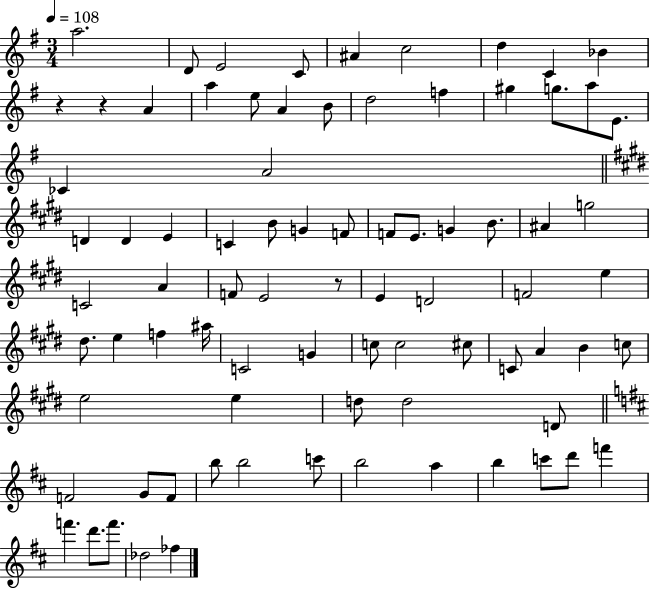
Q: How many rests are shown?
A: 3